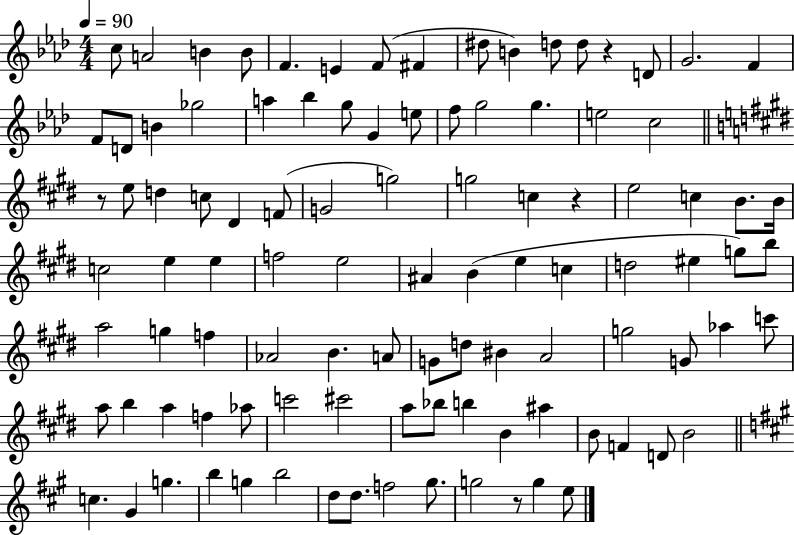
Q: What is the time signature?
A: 4/4